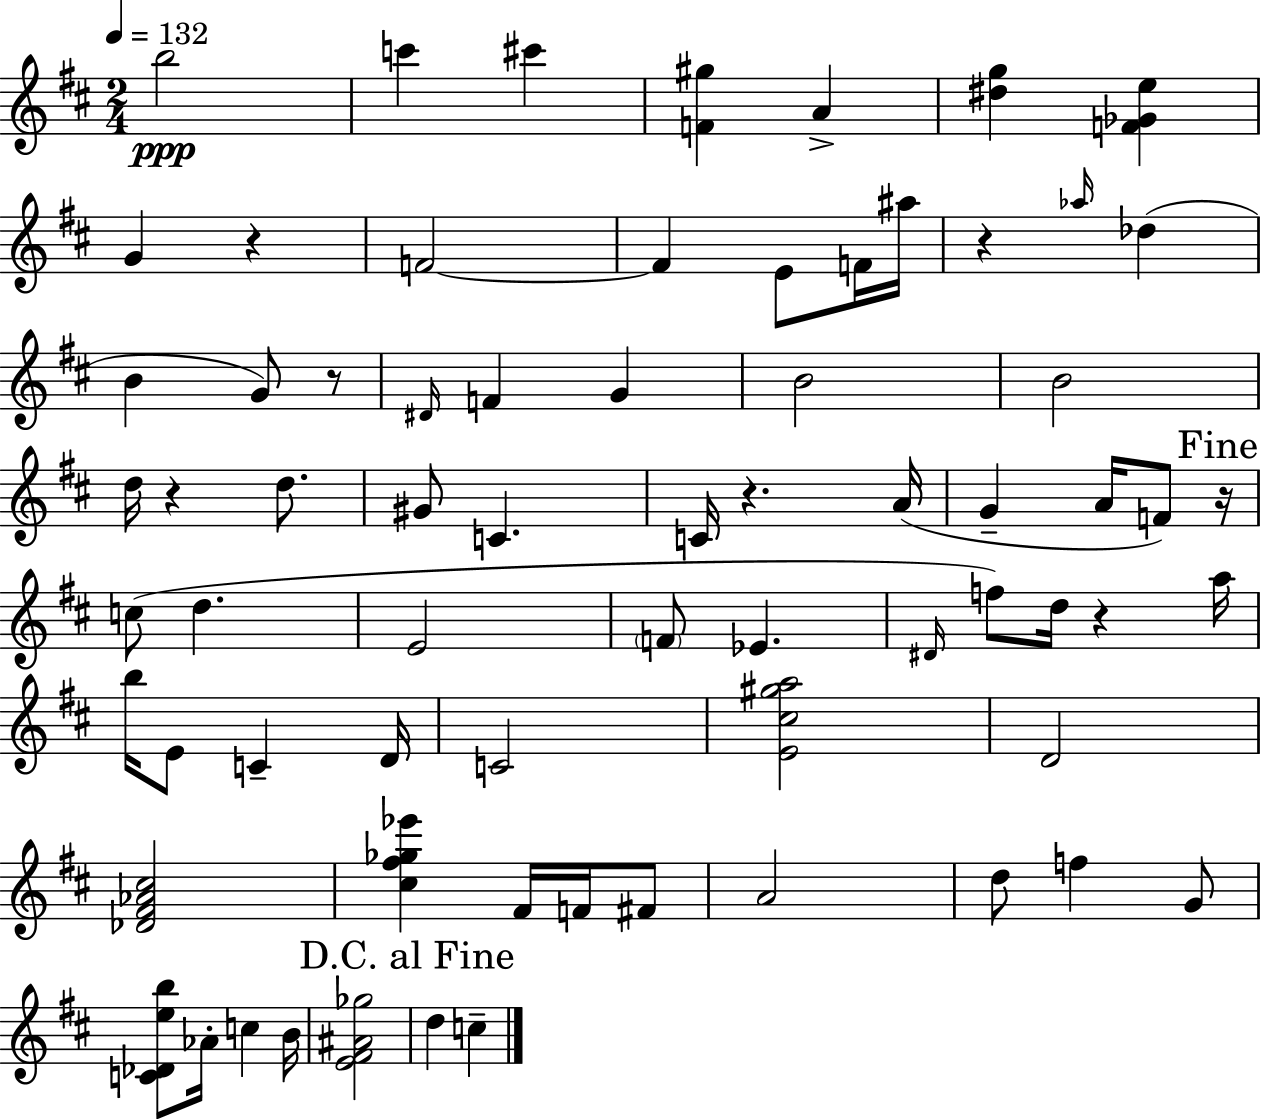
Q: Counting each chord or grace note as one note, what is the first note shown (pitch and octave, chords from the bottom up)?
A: B5